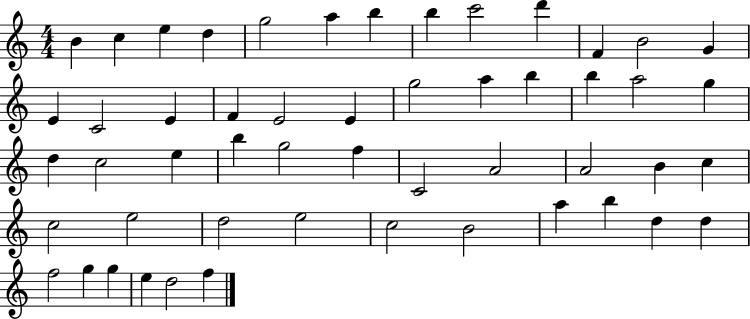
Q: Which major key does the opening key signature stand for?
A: C major